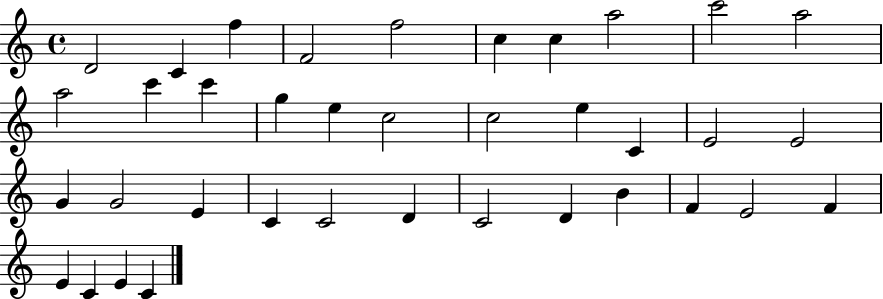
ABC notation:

X:1
T:
M:C
L:1/8
K:C
D4 C2 f2 | F4 f4 | c2 c2 a4 | c'4 a4 |
a4 c'2 c'2 | g2 e2 c4 | c4 e2 C2 | E4 E4 |
G2 G4 E2 | C2 C4 D2 | C4 D2 B2 | F2 E4 F2 |
E2 C2 E2 C2 |]